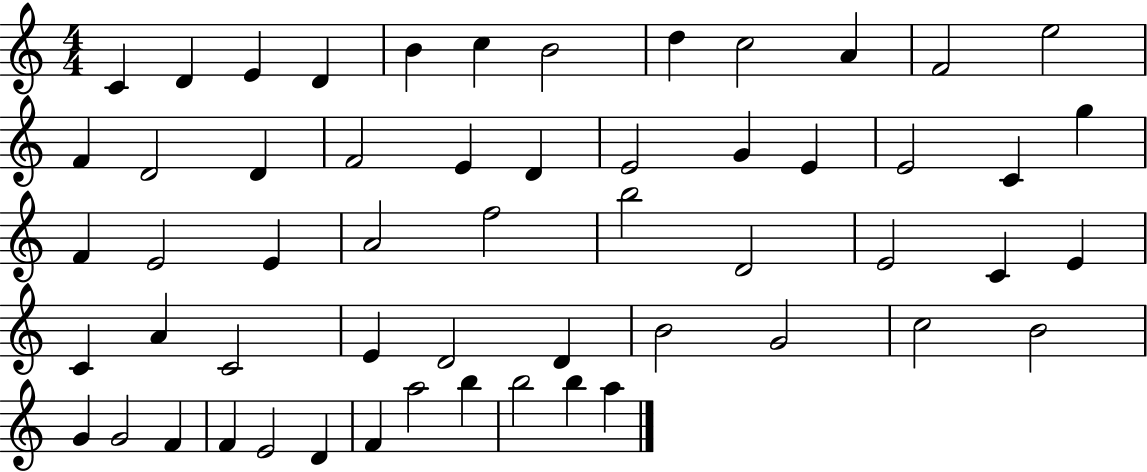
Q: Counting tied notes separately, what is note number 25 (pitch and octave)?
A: F4